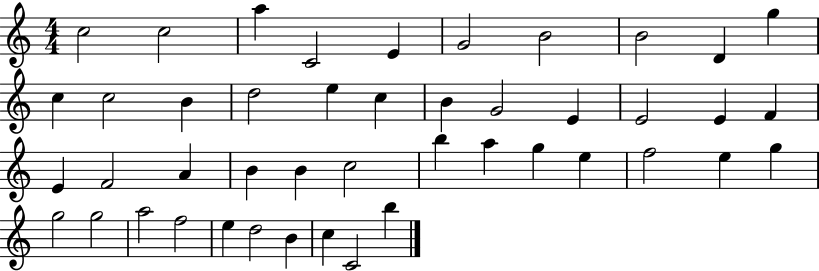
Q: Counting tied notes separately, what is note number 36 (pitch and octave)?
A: G5